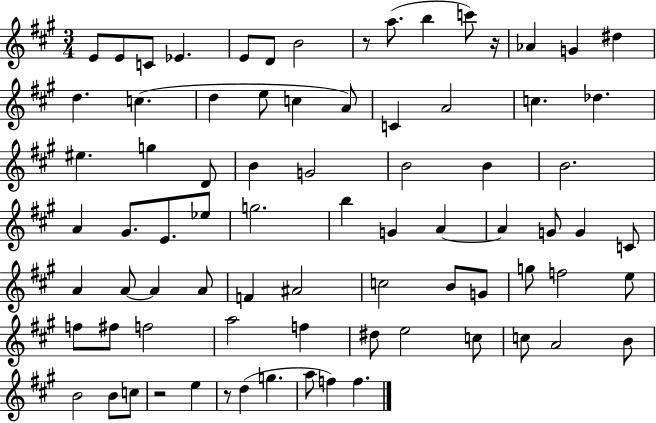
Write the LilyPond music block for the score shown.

{
  \clef treble
  \numericTimeSignature
  \time 3/4
  \key a \major
  e'8 e'8 c'8 ees'4. | e'8 d'8 b'2 | r8 a''8.( b''4 c'''8) r16 | aes'4 g'4 dis''4 | \break d''4. c''4.( | d''4 e''8 c''4 a'8) | c'4 a'2 | c''4. des''4. | \break eis''4. g''4 d'8 | b'4 g'2 | b'2 b'4 | b'2. | \break a'4 gis'8. e'8. ees''8 | g''2. | b''4 g'4 a'4~ | a'4 g'8 g'4 c'8 | \break a'4 a'8~ a'4 a'8 | f'4 ais'2 | c''2 b'8 g'8 | g''8 f''2 e''8 | \break f''8 fis''8 f''2 | a''2 f''4 | dis''8 e''2 c''8 | c''8 a'2 b'8 | \break b'2 b'8 c''8 | r2 e''4 | r8 d''4( g''4. | a''8 f''4) f''4. | \break \bar "|."
}